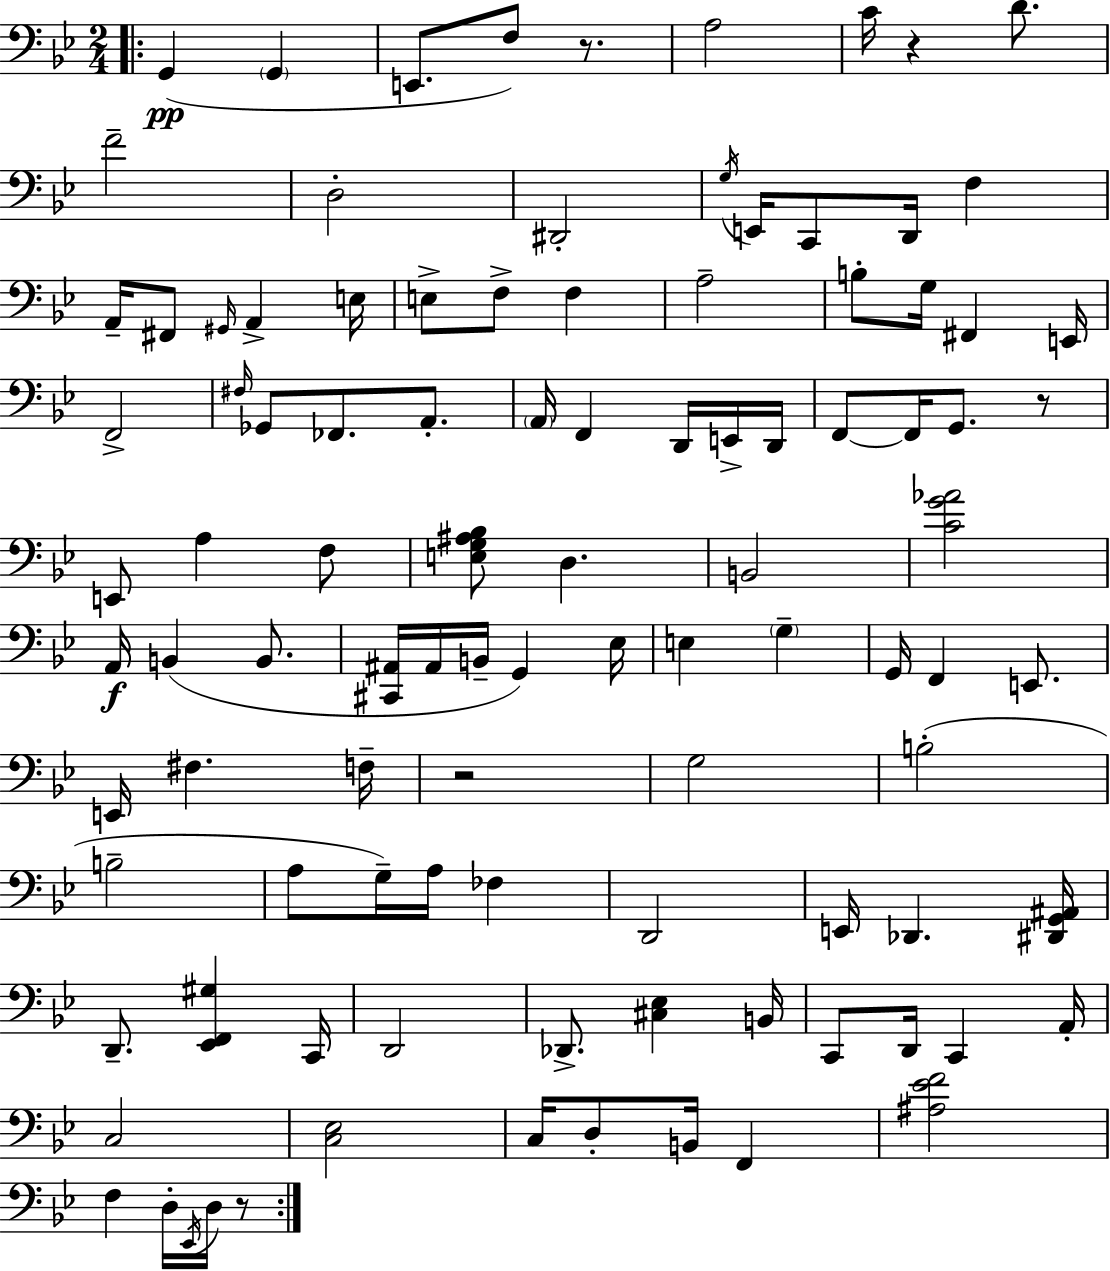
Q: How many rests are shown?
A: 5